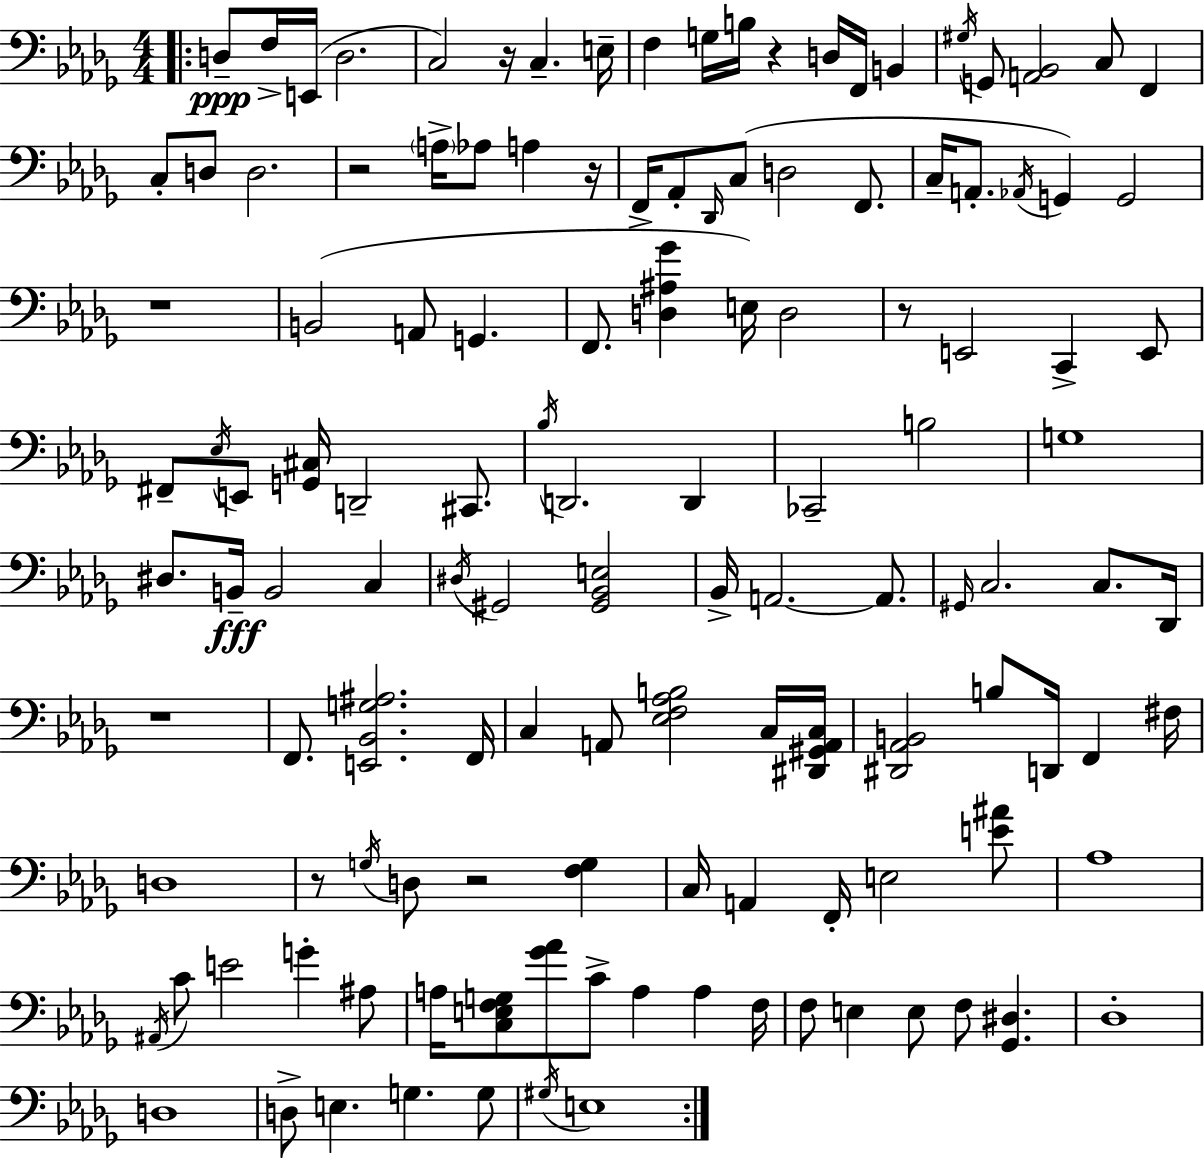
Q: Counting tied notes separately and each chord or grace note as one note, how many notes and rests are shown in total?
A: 128